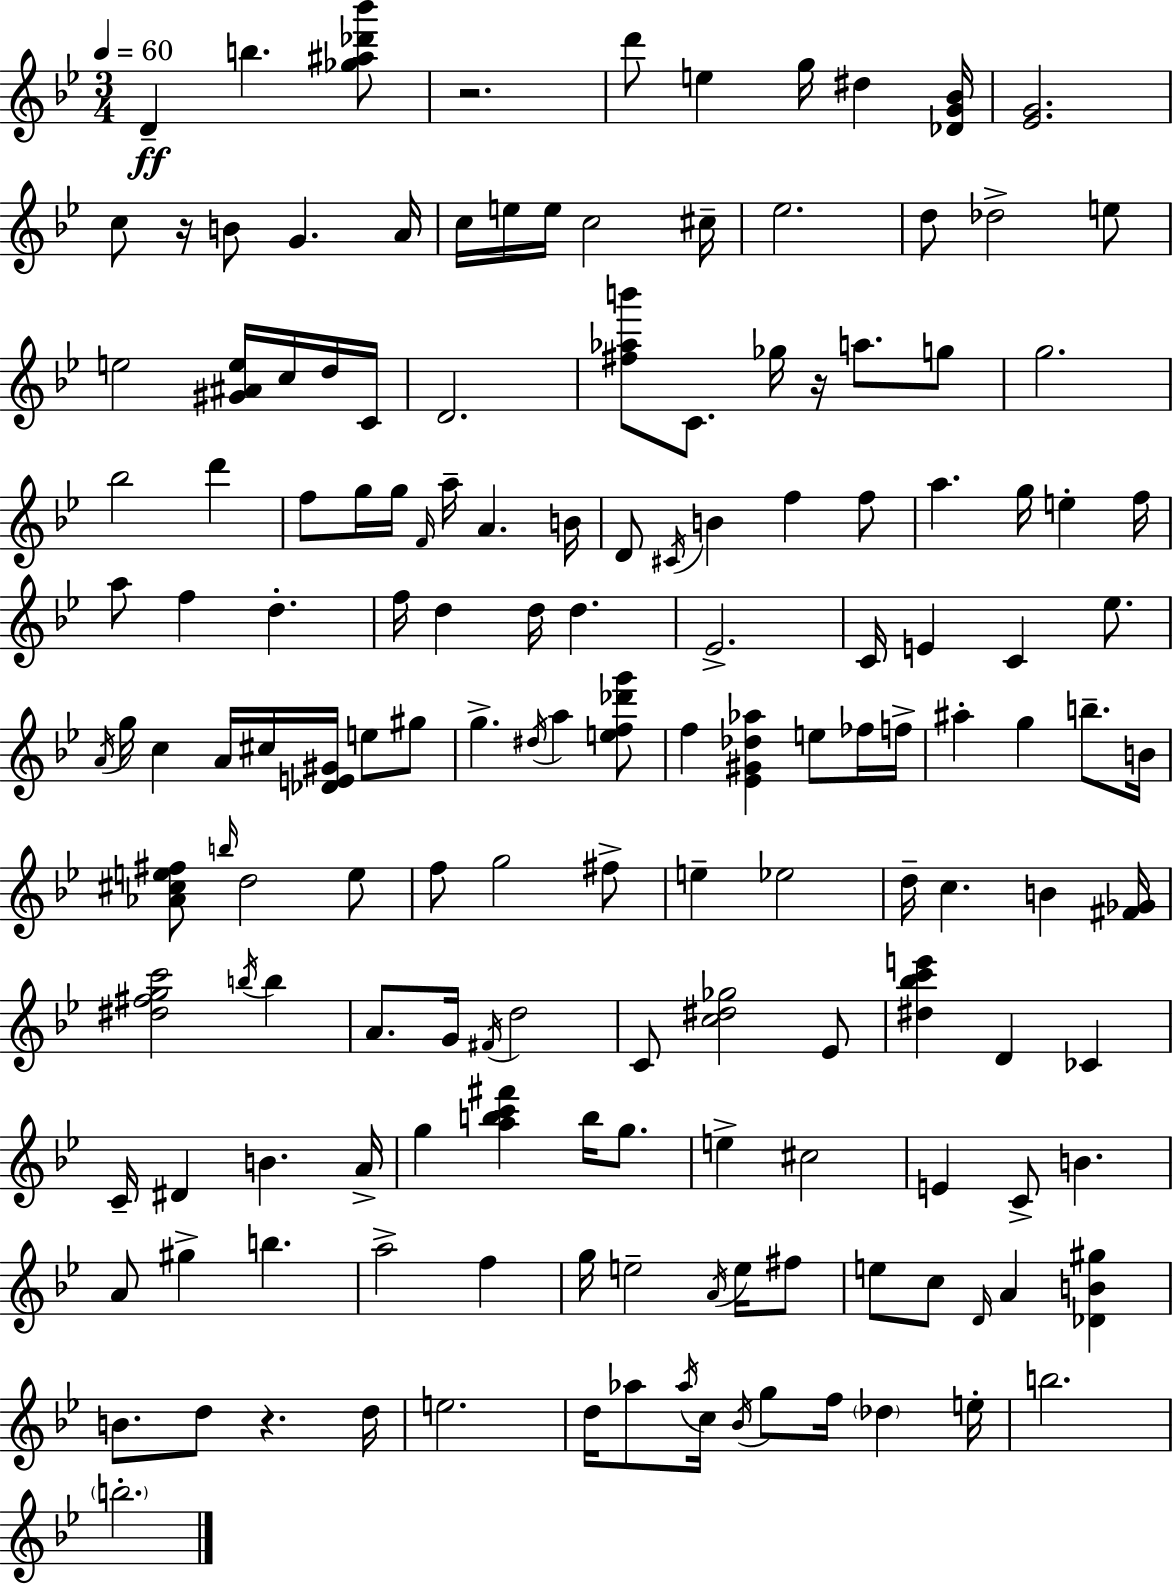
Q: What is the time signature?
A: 3/4